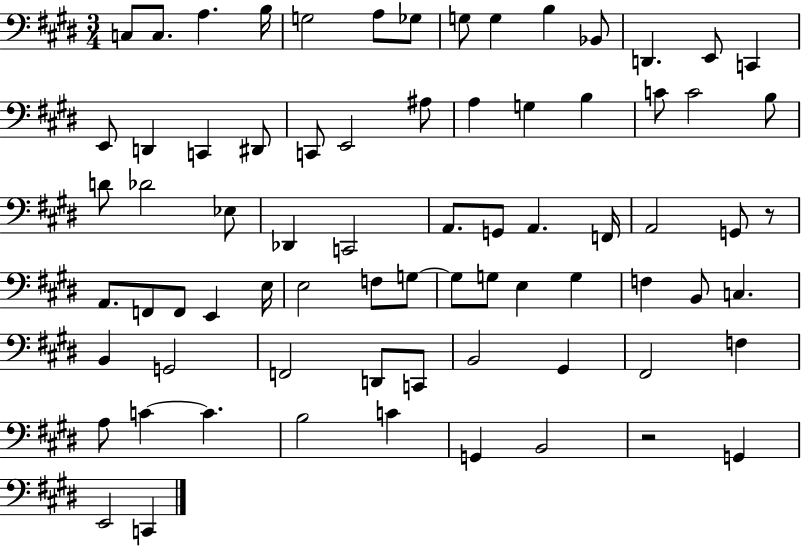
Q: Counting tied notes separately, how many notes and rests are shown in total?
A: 74